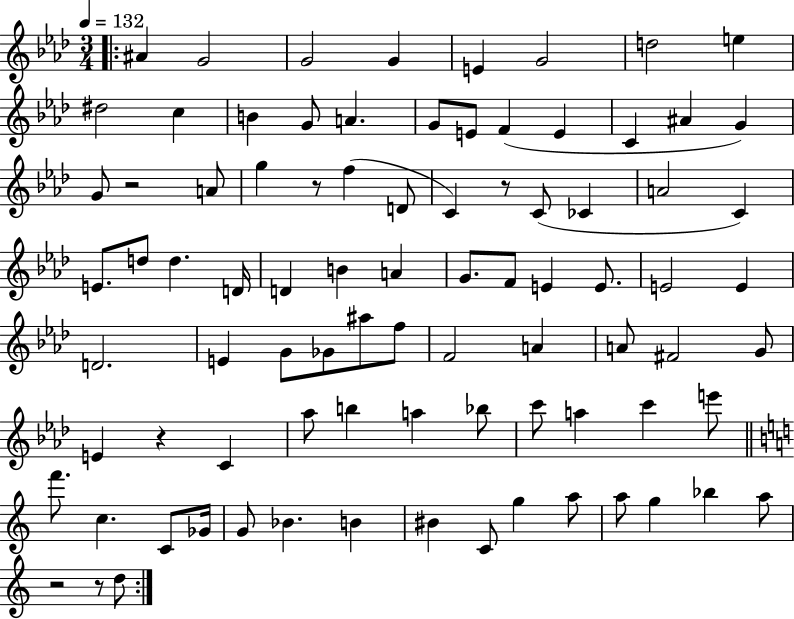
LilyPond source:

{
  \clef treble
  \numericTimeSignature
  \time 3/4
  \key aes \major
  \tempo 4 = 132
  \repeat volta 2 { \bar ".|:" ais'4 g'2 | g'2 g'4 | e'4 g'2 | d''2 e''4 | \break dis''2 c''4 | b'4 g'8 a'4. | g'8 e'8 f'4( e'4 | c'4 ais'4 g'4) | \break g'8 r2 a'8 | g''4 r8 f''4( d'8 | c'4) r8 c'8( ces'4 | a'2 c'4) | \break e'8. d''8 d''4. d'16 | d'4 b'4 a'4 | g'8. f'8 e'4 e'8. | e'2 e'4 | \break d'2. | e'4 g'8 ges'8 ais''8 f''8 | f'2 a'4 | a'8 fis'2 g'8 | \break e'4 r4 c'4 | aes''8 b''4 a''4 bes''8 | c'''8 a''4 c'''4 e'''8 | \bar "||" \break \key a \minor f'''8. c''4. c'8 ges'16 | g'8 bes'4. b'4 | bis'4 c'8 g''4 a''8 | a''8 g''4 bes''4 a''8 | \break r2 r8 d''8 | }
}